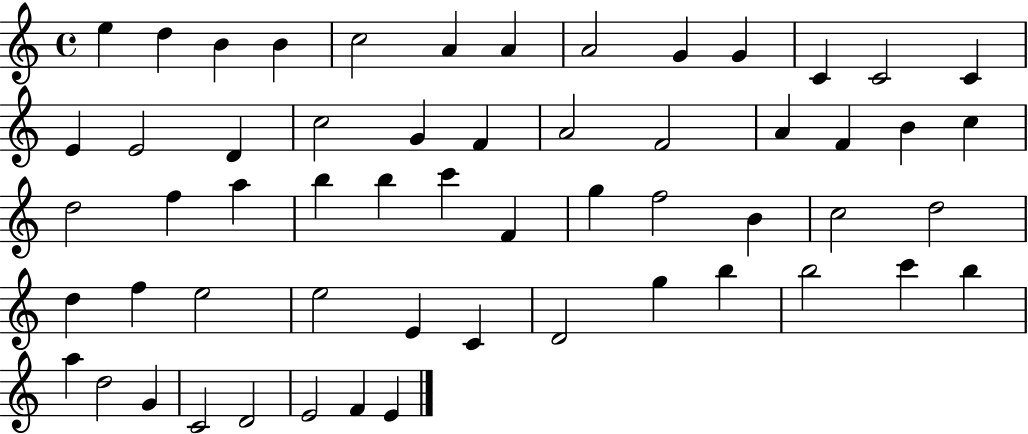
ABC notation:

X:1
T:
M:C
L:1/8
K:C
e2 d2 B2 B2 | c4 A2 A2 | A4 G2 G2 | C2 C4 C2 |
E2 E4 D2 | c4 G2 F2 | A4 F4 | A2 F2 B2 c2 |
d4 f2 a2 | b2 b2 c'2 F2 | g2 f4 B2 | c4 d4 |
d2 f2 e4 | e4 E2 C2 | D4 g2 b2 | b4 c'2 b2 |
a2 d4 G2 | C4 D4 | E4 F2 E2 |]